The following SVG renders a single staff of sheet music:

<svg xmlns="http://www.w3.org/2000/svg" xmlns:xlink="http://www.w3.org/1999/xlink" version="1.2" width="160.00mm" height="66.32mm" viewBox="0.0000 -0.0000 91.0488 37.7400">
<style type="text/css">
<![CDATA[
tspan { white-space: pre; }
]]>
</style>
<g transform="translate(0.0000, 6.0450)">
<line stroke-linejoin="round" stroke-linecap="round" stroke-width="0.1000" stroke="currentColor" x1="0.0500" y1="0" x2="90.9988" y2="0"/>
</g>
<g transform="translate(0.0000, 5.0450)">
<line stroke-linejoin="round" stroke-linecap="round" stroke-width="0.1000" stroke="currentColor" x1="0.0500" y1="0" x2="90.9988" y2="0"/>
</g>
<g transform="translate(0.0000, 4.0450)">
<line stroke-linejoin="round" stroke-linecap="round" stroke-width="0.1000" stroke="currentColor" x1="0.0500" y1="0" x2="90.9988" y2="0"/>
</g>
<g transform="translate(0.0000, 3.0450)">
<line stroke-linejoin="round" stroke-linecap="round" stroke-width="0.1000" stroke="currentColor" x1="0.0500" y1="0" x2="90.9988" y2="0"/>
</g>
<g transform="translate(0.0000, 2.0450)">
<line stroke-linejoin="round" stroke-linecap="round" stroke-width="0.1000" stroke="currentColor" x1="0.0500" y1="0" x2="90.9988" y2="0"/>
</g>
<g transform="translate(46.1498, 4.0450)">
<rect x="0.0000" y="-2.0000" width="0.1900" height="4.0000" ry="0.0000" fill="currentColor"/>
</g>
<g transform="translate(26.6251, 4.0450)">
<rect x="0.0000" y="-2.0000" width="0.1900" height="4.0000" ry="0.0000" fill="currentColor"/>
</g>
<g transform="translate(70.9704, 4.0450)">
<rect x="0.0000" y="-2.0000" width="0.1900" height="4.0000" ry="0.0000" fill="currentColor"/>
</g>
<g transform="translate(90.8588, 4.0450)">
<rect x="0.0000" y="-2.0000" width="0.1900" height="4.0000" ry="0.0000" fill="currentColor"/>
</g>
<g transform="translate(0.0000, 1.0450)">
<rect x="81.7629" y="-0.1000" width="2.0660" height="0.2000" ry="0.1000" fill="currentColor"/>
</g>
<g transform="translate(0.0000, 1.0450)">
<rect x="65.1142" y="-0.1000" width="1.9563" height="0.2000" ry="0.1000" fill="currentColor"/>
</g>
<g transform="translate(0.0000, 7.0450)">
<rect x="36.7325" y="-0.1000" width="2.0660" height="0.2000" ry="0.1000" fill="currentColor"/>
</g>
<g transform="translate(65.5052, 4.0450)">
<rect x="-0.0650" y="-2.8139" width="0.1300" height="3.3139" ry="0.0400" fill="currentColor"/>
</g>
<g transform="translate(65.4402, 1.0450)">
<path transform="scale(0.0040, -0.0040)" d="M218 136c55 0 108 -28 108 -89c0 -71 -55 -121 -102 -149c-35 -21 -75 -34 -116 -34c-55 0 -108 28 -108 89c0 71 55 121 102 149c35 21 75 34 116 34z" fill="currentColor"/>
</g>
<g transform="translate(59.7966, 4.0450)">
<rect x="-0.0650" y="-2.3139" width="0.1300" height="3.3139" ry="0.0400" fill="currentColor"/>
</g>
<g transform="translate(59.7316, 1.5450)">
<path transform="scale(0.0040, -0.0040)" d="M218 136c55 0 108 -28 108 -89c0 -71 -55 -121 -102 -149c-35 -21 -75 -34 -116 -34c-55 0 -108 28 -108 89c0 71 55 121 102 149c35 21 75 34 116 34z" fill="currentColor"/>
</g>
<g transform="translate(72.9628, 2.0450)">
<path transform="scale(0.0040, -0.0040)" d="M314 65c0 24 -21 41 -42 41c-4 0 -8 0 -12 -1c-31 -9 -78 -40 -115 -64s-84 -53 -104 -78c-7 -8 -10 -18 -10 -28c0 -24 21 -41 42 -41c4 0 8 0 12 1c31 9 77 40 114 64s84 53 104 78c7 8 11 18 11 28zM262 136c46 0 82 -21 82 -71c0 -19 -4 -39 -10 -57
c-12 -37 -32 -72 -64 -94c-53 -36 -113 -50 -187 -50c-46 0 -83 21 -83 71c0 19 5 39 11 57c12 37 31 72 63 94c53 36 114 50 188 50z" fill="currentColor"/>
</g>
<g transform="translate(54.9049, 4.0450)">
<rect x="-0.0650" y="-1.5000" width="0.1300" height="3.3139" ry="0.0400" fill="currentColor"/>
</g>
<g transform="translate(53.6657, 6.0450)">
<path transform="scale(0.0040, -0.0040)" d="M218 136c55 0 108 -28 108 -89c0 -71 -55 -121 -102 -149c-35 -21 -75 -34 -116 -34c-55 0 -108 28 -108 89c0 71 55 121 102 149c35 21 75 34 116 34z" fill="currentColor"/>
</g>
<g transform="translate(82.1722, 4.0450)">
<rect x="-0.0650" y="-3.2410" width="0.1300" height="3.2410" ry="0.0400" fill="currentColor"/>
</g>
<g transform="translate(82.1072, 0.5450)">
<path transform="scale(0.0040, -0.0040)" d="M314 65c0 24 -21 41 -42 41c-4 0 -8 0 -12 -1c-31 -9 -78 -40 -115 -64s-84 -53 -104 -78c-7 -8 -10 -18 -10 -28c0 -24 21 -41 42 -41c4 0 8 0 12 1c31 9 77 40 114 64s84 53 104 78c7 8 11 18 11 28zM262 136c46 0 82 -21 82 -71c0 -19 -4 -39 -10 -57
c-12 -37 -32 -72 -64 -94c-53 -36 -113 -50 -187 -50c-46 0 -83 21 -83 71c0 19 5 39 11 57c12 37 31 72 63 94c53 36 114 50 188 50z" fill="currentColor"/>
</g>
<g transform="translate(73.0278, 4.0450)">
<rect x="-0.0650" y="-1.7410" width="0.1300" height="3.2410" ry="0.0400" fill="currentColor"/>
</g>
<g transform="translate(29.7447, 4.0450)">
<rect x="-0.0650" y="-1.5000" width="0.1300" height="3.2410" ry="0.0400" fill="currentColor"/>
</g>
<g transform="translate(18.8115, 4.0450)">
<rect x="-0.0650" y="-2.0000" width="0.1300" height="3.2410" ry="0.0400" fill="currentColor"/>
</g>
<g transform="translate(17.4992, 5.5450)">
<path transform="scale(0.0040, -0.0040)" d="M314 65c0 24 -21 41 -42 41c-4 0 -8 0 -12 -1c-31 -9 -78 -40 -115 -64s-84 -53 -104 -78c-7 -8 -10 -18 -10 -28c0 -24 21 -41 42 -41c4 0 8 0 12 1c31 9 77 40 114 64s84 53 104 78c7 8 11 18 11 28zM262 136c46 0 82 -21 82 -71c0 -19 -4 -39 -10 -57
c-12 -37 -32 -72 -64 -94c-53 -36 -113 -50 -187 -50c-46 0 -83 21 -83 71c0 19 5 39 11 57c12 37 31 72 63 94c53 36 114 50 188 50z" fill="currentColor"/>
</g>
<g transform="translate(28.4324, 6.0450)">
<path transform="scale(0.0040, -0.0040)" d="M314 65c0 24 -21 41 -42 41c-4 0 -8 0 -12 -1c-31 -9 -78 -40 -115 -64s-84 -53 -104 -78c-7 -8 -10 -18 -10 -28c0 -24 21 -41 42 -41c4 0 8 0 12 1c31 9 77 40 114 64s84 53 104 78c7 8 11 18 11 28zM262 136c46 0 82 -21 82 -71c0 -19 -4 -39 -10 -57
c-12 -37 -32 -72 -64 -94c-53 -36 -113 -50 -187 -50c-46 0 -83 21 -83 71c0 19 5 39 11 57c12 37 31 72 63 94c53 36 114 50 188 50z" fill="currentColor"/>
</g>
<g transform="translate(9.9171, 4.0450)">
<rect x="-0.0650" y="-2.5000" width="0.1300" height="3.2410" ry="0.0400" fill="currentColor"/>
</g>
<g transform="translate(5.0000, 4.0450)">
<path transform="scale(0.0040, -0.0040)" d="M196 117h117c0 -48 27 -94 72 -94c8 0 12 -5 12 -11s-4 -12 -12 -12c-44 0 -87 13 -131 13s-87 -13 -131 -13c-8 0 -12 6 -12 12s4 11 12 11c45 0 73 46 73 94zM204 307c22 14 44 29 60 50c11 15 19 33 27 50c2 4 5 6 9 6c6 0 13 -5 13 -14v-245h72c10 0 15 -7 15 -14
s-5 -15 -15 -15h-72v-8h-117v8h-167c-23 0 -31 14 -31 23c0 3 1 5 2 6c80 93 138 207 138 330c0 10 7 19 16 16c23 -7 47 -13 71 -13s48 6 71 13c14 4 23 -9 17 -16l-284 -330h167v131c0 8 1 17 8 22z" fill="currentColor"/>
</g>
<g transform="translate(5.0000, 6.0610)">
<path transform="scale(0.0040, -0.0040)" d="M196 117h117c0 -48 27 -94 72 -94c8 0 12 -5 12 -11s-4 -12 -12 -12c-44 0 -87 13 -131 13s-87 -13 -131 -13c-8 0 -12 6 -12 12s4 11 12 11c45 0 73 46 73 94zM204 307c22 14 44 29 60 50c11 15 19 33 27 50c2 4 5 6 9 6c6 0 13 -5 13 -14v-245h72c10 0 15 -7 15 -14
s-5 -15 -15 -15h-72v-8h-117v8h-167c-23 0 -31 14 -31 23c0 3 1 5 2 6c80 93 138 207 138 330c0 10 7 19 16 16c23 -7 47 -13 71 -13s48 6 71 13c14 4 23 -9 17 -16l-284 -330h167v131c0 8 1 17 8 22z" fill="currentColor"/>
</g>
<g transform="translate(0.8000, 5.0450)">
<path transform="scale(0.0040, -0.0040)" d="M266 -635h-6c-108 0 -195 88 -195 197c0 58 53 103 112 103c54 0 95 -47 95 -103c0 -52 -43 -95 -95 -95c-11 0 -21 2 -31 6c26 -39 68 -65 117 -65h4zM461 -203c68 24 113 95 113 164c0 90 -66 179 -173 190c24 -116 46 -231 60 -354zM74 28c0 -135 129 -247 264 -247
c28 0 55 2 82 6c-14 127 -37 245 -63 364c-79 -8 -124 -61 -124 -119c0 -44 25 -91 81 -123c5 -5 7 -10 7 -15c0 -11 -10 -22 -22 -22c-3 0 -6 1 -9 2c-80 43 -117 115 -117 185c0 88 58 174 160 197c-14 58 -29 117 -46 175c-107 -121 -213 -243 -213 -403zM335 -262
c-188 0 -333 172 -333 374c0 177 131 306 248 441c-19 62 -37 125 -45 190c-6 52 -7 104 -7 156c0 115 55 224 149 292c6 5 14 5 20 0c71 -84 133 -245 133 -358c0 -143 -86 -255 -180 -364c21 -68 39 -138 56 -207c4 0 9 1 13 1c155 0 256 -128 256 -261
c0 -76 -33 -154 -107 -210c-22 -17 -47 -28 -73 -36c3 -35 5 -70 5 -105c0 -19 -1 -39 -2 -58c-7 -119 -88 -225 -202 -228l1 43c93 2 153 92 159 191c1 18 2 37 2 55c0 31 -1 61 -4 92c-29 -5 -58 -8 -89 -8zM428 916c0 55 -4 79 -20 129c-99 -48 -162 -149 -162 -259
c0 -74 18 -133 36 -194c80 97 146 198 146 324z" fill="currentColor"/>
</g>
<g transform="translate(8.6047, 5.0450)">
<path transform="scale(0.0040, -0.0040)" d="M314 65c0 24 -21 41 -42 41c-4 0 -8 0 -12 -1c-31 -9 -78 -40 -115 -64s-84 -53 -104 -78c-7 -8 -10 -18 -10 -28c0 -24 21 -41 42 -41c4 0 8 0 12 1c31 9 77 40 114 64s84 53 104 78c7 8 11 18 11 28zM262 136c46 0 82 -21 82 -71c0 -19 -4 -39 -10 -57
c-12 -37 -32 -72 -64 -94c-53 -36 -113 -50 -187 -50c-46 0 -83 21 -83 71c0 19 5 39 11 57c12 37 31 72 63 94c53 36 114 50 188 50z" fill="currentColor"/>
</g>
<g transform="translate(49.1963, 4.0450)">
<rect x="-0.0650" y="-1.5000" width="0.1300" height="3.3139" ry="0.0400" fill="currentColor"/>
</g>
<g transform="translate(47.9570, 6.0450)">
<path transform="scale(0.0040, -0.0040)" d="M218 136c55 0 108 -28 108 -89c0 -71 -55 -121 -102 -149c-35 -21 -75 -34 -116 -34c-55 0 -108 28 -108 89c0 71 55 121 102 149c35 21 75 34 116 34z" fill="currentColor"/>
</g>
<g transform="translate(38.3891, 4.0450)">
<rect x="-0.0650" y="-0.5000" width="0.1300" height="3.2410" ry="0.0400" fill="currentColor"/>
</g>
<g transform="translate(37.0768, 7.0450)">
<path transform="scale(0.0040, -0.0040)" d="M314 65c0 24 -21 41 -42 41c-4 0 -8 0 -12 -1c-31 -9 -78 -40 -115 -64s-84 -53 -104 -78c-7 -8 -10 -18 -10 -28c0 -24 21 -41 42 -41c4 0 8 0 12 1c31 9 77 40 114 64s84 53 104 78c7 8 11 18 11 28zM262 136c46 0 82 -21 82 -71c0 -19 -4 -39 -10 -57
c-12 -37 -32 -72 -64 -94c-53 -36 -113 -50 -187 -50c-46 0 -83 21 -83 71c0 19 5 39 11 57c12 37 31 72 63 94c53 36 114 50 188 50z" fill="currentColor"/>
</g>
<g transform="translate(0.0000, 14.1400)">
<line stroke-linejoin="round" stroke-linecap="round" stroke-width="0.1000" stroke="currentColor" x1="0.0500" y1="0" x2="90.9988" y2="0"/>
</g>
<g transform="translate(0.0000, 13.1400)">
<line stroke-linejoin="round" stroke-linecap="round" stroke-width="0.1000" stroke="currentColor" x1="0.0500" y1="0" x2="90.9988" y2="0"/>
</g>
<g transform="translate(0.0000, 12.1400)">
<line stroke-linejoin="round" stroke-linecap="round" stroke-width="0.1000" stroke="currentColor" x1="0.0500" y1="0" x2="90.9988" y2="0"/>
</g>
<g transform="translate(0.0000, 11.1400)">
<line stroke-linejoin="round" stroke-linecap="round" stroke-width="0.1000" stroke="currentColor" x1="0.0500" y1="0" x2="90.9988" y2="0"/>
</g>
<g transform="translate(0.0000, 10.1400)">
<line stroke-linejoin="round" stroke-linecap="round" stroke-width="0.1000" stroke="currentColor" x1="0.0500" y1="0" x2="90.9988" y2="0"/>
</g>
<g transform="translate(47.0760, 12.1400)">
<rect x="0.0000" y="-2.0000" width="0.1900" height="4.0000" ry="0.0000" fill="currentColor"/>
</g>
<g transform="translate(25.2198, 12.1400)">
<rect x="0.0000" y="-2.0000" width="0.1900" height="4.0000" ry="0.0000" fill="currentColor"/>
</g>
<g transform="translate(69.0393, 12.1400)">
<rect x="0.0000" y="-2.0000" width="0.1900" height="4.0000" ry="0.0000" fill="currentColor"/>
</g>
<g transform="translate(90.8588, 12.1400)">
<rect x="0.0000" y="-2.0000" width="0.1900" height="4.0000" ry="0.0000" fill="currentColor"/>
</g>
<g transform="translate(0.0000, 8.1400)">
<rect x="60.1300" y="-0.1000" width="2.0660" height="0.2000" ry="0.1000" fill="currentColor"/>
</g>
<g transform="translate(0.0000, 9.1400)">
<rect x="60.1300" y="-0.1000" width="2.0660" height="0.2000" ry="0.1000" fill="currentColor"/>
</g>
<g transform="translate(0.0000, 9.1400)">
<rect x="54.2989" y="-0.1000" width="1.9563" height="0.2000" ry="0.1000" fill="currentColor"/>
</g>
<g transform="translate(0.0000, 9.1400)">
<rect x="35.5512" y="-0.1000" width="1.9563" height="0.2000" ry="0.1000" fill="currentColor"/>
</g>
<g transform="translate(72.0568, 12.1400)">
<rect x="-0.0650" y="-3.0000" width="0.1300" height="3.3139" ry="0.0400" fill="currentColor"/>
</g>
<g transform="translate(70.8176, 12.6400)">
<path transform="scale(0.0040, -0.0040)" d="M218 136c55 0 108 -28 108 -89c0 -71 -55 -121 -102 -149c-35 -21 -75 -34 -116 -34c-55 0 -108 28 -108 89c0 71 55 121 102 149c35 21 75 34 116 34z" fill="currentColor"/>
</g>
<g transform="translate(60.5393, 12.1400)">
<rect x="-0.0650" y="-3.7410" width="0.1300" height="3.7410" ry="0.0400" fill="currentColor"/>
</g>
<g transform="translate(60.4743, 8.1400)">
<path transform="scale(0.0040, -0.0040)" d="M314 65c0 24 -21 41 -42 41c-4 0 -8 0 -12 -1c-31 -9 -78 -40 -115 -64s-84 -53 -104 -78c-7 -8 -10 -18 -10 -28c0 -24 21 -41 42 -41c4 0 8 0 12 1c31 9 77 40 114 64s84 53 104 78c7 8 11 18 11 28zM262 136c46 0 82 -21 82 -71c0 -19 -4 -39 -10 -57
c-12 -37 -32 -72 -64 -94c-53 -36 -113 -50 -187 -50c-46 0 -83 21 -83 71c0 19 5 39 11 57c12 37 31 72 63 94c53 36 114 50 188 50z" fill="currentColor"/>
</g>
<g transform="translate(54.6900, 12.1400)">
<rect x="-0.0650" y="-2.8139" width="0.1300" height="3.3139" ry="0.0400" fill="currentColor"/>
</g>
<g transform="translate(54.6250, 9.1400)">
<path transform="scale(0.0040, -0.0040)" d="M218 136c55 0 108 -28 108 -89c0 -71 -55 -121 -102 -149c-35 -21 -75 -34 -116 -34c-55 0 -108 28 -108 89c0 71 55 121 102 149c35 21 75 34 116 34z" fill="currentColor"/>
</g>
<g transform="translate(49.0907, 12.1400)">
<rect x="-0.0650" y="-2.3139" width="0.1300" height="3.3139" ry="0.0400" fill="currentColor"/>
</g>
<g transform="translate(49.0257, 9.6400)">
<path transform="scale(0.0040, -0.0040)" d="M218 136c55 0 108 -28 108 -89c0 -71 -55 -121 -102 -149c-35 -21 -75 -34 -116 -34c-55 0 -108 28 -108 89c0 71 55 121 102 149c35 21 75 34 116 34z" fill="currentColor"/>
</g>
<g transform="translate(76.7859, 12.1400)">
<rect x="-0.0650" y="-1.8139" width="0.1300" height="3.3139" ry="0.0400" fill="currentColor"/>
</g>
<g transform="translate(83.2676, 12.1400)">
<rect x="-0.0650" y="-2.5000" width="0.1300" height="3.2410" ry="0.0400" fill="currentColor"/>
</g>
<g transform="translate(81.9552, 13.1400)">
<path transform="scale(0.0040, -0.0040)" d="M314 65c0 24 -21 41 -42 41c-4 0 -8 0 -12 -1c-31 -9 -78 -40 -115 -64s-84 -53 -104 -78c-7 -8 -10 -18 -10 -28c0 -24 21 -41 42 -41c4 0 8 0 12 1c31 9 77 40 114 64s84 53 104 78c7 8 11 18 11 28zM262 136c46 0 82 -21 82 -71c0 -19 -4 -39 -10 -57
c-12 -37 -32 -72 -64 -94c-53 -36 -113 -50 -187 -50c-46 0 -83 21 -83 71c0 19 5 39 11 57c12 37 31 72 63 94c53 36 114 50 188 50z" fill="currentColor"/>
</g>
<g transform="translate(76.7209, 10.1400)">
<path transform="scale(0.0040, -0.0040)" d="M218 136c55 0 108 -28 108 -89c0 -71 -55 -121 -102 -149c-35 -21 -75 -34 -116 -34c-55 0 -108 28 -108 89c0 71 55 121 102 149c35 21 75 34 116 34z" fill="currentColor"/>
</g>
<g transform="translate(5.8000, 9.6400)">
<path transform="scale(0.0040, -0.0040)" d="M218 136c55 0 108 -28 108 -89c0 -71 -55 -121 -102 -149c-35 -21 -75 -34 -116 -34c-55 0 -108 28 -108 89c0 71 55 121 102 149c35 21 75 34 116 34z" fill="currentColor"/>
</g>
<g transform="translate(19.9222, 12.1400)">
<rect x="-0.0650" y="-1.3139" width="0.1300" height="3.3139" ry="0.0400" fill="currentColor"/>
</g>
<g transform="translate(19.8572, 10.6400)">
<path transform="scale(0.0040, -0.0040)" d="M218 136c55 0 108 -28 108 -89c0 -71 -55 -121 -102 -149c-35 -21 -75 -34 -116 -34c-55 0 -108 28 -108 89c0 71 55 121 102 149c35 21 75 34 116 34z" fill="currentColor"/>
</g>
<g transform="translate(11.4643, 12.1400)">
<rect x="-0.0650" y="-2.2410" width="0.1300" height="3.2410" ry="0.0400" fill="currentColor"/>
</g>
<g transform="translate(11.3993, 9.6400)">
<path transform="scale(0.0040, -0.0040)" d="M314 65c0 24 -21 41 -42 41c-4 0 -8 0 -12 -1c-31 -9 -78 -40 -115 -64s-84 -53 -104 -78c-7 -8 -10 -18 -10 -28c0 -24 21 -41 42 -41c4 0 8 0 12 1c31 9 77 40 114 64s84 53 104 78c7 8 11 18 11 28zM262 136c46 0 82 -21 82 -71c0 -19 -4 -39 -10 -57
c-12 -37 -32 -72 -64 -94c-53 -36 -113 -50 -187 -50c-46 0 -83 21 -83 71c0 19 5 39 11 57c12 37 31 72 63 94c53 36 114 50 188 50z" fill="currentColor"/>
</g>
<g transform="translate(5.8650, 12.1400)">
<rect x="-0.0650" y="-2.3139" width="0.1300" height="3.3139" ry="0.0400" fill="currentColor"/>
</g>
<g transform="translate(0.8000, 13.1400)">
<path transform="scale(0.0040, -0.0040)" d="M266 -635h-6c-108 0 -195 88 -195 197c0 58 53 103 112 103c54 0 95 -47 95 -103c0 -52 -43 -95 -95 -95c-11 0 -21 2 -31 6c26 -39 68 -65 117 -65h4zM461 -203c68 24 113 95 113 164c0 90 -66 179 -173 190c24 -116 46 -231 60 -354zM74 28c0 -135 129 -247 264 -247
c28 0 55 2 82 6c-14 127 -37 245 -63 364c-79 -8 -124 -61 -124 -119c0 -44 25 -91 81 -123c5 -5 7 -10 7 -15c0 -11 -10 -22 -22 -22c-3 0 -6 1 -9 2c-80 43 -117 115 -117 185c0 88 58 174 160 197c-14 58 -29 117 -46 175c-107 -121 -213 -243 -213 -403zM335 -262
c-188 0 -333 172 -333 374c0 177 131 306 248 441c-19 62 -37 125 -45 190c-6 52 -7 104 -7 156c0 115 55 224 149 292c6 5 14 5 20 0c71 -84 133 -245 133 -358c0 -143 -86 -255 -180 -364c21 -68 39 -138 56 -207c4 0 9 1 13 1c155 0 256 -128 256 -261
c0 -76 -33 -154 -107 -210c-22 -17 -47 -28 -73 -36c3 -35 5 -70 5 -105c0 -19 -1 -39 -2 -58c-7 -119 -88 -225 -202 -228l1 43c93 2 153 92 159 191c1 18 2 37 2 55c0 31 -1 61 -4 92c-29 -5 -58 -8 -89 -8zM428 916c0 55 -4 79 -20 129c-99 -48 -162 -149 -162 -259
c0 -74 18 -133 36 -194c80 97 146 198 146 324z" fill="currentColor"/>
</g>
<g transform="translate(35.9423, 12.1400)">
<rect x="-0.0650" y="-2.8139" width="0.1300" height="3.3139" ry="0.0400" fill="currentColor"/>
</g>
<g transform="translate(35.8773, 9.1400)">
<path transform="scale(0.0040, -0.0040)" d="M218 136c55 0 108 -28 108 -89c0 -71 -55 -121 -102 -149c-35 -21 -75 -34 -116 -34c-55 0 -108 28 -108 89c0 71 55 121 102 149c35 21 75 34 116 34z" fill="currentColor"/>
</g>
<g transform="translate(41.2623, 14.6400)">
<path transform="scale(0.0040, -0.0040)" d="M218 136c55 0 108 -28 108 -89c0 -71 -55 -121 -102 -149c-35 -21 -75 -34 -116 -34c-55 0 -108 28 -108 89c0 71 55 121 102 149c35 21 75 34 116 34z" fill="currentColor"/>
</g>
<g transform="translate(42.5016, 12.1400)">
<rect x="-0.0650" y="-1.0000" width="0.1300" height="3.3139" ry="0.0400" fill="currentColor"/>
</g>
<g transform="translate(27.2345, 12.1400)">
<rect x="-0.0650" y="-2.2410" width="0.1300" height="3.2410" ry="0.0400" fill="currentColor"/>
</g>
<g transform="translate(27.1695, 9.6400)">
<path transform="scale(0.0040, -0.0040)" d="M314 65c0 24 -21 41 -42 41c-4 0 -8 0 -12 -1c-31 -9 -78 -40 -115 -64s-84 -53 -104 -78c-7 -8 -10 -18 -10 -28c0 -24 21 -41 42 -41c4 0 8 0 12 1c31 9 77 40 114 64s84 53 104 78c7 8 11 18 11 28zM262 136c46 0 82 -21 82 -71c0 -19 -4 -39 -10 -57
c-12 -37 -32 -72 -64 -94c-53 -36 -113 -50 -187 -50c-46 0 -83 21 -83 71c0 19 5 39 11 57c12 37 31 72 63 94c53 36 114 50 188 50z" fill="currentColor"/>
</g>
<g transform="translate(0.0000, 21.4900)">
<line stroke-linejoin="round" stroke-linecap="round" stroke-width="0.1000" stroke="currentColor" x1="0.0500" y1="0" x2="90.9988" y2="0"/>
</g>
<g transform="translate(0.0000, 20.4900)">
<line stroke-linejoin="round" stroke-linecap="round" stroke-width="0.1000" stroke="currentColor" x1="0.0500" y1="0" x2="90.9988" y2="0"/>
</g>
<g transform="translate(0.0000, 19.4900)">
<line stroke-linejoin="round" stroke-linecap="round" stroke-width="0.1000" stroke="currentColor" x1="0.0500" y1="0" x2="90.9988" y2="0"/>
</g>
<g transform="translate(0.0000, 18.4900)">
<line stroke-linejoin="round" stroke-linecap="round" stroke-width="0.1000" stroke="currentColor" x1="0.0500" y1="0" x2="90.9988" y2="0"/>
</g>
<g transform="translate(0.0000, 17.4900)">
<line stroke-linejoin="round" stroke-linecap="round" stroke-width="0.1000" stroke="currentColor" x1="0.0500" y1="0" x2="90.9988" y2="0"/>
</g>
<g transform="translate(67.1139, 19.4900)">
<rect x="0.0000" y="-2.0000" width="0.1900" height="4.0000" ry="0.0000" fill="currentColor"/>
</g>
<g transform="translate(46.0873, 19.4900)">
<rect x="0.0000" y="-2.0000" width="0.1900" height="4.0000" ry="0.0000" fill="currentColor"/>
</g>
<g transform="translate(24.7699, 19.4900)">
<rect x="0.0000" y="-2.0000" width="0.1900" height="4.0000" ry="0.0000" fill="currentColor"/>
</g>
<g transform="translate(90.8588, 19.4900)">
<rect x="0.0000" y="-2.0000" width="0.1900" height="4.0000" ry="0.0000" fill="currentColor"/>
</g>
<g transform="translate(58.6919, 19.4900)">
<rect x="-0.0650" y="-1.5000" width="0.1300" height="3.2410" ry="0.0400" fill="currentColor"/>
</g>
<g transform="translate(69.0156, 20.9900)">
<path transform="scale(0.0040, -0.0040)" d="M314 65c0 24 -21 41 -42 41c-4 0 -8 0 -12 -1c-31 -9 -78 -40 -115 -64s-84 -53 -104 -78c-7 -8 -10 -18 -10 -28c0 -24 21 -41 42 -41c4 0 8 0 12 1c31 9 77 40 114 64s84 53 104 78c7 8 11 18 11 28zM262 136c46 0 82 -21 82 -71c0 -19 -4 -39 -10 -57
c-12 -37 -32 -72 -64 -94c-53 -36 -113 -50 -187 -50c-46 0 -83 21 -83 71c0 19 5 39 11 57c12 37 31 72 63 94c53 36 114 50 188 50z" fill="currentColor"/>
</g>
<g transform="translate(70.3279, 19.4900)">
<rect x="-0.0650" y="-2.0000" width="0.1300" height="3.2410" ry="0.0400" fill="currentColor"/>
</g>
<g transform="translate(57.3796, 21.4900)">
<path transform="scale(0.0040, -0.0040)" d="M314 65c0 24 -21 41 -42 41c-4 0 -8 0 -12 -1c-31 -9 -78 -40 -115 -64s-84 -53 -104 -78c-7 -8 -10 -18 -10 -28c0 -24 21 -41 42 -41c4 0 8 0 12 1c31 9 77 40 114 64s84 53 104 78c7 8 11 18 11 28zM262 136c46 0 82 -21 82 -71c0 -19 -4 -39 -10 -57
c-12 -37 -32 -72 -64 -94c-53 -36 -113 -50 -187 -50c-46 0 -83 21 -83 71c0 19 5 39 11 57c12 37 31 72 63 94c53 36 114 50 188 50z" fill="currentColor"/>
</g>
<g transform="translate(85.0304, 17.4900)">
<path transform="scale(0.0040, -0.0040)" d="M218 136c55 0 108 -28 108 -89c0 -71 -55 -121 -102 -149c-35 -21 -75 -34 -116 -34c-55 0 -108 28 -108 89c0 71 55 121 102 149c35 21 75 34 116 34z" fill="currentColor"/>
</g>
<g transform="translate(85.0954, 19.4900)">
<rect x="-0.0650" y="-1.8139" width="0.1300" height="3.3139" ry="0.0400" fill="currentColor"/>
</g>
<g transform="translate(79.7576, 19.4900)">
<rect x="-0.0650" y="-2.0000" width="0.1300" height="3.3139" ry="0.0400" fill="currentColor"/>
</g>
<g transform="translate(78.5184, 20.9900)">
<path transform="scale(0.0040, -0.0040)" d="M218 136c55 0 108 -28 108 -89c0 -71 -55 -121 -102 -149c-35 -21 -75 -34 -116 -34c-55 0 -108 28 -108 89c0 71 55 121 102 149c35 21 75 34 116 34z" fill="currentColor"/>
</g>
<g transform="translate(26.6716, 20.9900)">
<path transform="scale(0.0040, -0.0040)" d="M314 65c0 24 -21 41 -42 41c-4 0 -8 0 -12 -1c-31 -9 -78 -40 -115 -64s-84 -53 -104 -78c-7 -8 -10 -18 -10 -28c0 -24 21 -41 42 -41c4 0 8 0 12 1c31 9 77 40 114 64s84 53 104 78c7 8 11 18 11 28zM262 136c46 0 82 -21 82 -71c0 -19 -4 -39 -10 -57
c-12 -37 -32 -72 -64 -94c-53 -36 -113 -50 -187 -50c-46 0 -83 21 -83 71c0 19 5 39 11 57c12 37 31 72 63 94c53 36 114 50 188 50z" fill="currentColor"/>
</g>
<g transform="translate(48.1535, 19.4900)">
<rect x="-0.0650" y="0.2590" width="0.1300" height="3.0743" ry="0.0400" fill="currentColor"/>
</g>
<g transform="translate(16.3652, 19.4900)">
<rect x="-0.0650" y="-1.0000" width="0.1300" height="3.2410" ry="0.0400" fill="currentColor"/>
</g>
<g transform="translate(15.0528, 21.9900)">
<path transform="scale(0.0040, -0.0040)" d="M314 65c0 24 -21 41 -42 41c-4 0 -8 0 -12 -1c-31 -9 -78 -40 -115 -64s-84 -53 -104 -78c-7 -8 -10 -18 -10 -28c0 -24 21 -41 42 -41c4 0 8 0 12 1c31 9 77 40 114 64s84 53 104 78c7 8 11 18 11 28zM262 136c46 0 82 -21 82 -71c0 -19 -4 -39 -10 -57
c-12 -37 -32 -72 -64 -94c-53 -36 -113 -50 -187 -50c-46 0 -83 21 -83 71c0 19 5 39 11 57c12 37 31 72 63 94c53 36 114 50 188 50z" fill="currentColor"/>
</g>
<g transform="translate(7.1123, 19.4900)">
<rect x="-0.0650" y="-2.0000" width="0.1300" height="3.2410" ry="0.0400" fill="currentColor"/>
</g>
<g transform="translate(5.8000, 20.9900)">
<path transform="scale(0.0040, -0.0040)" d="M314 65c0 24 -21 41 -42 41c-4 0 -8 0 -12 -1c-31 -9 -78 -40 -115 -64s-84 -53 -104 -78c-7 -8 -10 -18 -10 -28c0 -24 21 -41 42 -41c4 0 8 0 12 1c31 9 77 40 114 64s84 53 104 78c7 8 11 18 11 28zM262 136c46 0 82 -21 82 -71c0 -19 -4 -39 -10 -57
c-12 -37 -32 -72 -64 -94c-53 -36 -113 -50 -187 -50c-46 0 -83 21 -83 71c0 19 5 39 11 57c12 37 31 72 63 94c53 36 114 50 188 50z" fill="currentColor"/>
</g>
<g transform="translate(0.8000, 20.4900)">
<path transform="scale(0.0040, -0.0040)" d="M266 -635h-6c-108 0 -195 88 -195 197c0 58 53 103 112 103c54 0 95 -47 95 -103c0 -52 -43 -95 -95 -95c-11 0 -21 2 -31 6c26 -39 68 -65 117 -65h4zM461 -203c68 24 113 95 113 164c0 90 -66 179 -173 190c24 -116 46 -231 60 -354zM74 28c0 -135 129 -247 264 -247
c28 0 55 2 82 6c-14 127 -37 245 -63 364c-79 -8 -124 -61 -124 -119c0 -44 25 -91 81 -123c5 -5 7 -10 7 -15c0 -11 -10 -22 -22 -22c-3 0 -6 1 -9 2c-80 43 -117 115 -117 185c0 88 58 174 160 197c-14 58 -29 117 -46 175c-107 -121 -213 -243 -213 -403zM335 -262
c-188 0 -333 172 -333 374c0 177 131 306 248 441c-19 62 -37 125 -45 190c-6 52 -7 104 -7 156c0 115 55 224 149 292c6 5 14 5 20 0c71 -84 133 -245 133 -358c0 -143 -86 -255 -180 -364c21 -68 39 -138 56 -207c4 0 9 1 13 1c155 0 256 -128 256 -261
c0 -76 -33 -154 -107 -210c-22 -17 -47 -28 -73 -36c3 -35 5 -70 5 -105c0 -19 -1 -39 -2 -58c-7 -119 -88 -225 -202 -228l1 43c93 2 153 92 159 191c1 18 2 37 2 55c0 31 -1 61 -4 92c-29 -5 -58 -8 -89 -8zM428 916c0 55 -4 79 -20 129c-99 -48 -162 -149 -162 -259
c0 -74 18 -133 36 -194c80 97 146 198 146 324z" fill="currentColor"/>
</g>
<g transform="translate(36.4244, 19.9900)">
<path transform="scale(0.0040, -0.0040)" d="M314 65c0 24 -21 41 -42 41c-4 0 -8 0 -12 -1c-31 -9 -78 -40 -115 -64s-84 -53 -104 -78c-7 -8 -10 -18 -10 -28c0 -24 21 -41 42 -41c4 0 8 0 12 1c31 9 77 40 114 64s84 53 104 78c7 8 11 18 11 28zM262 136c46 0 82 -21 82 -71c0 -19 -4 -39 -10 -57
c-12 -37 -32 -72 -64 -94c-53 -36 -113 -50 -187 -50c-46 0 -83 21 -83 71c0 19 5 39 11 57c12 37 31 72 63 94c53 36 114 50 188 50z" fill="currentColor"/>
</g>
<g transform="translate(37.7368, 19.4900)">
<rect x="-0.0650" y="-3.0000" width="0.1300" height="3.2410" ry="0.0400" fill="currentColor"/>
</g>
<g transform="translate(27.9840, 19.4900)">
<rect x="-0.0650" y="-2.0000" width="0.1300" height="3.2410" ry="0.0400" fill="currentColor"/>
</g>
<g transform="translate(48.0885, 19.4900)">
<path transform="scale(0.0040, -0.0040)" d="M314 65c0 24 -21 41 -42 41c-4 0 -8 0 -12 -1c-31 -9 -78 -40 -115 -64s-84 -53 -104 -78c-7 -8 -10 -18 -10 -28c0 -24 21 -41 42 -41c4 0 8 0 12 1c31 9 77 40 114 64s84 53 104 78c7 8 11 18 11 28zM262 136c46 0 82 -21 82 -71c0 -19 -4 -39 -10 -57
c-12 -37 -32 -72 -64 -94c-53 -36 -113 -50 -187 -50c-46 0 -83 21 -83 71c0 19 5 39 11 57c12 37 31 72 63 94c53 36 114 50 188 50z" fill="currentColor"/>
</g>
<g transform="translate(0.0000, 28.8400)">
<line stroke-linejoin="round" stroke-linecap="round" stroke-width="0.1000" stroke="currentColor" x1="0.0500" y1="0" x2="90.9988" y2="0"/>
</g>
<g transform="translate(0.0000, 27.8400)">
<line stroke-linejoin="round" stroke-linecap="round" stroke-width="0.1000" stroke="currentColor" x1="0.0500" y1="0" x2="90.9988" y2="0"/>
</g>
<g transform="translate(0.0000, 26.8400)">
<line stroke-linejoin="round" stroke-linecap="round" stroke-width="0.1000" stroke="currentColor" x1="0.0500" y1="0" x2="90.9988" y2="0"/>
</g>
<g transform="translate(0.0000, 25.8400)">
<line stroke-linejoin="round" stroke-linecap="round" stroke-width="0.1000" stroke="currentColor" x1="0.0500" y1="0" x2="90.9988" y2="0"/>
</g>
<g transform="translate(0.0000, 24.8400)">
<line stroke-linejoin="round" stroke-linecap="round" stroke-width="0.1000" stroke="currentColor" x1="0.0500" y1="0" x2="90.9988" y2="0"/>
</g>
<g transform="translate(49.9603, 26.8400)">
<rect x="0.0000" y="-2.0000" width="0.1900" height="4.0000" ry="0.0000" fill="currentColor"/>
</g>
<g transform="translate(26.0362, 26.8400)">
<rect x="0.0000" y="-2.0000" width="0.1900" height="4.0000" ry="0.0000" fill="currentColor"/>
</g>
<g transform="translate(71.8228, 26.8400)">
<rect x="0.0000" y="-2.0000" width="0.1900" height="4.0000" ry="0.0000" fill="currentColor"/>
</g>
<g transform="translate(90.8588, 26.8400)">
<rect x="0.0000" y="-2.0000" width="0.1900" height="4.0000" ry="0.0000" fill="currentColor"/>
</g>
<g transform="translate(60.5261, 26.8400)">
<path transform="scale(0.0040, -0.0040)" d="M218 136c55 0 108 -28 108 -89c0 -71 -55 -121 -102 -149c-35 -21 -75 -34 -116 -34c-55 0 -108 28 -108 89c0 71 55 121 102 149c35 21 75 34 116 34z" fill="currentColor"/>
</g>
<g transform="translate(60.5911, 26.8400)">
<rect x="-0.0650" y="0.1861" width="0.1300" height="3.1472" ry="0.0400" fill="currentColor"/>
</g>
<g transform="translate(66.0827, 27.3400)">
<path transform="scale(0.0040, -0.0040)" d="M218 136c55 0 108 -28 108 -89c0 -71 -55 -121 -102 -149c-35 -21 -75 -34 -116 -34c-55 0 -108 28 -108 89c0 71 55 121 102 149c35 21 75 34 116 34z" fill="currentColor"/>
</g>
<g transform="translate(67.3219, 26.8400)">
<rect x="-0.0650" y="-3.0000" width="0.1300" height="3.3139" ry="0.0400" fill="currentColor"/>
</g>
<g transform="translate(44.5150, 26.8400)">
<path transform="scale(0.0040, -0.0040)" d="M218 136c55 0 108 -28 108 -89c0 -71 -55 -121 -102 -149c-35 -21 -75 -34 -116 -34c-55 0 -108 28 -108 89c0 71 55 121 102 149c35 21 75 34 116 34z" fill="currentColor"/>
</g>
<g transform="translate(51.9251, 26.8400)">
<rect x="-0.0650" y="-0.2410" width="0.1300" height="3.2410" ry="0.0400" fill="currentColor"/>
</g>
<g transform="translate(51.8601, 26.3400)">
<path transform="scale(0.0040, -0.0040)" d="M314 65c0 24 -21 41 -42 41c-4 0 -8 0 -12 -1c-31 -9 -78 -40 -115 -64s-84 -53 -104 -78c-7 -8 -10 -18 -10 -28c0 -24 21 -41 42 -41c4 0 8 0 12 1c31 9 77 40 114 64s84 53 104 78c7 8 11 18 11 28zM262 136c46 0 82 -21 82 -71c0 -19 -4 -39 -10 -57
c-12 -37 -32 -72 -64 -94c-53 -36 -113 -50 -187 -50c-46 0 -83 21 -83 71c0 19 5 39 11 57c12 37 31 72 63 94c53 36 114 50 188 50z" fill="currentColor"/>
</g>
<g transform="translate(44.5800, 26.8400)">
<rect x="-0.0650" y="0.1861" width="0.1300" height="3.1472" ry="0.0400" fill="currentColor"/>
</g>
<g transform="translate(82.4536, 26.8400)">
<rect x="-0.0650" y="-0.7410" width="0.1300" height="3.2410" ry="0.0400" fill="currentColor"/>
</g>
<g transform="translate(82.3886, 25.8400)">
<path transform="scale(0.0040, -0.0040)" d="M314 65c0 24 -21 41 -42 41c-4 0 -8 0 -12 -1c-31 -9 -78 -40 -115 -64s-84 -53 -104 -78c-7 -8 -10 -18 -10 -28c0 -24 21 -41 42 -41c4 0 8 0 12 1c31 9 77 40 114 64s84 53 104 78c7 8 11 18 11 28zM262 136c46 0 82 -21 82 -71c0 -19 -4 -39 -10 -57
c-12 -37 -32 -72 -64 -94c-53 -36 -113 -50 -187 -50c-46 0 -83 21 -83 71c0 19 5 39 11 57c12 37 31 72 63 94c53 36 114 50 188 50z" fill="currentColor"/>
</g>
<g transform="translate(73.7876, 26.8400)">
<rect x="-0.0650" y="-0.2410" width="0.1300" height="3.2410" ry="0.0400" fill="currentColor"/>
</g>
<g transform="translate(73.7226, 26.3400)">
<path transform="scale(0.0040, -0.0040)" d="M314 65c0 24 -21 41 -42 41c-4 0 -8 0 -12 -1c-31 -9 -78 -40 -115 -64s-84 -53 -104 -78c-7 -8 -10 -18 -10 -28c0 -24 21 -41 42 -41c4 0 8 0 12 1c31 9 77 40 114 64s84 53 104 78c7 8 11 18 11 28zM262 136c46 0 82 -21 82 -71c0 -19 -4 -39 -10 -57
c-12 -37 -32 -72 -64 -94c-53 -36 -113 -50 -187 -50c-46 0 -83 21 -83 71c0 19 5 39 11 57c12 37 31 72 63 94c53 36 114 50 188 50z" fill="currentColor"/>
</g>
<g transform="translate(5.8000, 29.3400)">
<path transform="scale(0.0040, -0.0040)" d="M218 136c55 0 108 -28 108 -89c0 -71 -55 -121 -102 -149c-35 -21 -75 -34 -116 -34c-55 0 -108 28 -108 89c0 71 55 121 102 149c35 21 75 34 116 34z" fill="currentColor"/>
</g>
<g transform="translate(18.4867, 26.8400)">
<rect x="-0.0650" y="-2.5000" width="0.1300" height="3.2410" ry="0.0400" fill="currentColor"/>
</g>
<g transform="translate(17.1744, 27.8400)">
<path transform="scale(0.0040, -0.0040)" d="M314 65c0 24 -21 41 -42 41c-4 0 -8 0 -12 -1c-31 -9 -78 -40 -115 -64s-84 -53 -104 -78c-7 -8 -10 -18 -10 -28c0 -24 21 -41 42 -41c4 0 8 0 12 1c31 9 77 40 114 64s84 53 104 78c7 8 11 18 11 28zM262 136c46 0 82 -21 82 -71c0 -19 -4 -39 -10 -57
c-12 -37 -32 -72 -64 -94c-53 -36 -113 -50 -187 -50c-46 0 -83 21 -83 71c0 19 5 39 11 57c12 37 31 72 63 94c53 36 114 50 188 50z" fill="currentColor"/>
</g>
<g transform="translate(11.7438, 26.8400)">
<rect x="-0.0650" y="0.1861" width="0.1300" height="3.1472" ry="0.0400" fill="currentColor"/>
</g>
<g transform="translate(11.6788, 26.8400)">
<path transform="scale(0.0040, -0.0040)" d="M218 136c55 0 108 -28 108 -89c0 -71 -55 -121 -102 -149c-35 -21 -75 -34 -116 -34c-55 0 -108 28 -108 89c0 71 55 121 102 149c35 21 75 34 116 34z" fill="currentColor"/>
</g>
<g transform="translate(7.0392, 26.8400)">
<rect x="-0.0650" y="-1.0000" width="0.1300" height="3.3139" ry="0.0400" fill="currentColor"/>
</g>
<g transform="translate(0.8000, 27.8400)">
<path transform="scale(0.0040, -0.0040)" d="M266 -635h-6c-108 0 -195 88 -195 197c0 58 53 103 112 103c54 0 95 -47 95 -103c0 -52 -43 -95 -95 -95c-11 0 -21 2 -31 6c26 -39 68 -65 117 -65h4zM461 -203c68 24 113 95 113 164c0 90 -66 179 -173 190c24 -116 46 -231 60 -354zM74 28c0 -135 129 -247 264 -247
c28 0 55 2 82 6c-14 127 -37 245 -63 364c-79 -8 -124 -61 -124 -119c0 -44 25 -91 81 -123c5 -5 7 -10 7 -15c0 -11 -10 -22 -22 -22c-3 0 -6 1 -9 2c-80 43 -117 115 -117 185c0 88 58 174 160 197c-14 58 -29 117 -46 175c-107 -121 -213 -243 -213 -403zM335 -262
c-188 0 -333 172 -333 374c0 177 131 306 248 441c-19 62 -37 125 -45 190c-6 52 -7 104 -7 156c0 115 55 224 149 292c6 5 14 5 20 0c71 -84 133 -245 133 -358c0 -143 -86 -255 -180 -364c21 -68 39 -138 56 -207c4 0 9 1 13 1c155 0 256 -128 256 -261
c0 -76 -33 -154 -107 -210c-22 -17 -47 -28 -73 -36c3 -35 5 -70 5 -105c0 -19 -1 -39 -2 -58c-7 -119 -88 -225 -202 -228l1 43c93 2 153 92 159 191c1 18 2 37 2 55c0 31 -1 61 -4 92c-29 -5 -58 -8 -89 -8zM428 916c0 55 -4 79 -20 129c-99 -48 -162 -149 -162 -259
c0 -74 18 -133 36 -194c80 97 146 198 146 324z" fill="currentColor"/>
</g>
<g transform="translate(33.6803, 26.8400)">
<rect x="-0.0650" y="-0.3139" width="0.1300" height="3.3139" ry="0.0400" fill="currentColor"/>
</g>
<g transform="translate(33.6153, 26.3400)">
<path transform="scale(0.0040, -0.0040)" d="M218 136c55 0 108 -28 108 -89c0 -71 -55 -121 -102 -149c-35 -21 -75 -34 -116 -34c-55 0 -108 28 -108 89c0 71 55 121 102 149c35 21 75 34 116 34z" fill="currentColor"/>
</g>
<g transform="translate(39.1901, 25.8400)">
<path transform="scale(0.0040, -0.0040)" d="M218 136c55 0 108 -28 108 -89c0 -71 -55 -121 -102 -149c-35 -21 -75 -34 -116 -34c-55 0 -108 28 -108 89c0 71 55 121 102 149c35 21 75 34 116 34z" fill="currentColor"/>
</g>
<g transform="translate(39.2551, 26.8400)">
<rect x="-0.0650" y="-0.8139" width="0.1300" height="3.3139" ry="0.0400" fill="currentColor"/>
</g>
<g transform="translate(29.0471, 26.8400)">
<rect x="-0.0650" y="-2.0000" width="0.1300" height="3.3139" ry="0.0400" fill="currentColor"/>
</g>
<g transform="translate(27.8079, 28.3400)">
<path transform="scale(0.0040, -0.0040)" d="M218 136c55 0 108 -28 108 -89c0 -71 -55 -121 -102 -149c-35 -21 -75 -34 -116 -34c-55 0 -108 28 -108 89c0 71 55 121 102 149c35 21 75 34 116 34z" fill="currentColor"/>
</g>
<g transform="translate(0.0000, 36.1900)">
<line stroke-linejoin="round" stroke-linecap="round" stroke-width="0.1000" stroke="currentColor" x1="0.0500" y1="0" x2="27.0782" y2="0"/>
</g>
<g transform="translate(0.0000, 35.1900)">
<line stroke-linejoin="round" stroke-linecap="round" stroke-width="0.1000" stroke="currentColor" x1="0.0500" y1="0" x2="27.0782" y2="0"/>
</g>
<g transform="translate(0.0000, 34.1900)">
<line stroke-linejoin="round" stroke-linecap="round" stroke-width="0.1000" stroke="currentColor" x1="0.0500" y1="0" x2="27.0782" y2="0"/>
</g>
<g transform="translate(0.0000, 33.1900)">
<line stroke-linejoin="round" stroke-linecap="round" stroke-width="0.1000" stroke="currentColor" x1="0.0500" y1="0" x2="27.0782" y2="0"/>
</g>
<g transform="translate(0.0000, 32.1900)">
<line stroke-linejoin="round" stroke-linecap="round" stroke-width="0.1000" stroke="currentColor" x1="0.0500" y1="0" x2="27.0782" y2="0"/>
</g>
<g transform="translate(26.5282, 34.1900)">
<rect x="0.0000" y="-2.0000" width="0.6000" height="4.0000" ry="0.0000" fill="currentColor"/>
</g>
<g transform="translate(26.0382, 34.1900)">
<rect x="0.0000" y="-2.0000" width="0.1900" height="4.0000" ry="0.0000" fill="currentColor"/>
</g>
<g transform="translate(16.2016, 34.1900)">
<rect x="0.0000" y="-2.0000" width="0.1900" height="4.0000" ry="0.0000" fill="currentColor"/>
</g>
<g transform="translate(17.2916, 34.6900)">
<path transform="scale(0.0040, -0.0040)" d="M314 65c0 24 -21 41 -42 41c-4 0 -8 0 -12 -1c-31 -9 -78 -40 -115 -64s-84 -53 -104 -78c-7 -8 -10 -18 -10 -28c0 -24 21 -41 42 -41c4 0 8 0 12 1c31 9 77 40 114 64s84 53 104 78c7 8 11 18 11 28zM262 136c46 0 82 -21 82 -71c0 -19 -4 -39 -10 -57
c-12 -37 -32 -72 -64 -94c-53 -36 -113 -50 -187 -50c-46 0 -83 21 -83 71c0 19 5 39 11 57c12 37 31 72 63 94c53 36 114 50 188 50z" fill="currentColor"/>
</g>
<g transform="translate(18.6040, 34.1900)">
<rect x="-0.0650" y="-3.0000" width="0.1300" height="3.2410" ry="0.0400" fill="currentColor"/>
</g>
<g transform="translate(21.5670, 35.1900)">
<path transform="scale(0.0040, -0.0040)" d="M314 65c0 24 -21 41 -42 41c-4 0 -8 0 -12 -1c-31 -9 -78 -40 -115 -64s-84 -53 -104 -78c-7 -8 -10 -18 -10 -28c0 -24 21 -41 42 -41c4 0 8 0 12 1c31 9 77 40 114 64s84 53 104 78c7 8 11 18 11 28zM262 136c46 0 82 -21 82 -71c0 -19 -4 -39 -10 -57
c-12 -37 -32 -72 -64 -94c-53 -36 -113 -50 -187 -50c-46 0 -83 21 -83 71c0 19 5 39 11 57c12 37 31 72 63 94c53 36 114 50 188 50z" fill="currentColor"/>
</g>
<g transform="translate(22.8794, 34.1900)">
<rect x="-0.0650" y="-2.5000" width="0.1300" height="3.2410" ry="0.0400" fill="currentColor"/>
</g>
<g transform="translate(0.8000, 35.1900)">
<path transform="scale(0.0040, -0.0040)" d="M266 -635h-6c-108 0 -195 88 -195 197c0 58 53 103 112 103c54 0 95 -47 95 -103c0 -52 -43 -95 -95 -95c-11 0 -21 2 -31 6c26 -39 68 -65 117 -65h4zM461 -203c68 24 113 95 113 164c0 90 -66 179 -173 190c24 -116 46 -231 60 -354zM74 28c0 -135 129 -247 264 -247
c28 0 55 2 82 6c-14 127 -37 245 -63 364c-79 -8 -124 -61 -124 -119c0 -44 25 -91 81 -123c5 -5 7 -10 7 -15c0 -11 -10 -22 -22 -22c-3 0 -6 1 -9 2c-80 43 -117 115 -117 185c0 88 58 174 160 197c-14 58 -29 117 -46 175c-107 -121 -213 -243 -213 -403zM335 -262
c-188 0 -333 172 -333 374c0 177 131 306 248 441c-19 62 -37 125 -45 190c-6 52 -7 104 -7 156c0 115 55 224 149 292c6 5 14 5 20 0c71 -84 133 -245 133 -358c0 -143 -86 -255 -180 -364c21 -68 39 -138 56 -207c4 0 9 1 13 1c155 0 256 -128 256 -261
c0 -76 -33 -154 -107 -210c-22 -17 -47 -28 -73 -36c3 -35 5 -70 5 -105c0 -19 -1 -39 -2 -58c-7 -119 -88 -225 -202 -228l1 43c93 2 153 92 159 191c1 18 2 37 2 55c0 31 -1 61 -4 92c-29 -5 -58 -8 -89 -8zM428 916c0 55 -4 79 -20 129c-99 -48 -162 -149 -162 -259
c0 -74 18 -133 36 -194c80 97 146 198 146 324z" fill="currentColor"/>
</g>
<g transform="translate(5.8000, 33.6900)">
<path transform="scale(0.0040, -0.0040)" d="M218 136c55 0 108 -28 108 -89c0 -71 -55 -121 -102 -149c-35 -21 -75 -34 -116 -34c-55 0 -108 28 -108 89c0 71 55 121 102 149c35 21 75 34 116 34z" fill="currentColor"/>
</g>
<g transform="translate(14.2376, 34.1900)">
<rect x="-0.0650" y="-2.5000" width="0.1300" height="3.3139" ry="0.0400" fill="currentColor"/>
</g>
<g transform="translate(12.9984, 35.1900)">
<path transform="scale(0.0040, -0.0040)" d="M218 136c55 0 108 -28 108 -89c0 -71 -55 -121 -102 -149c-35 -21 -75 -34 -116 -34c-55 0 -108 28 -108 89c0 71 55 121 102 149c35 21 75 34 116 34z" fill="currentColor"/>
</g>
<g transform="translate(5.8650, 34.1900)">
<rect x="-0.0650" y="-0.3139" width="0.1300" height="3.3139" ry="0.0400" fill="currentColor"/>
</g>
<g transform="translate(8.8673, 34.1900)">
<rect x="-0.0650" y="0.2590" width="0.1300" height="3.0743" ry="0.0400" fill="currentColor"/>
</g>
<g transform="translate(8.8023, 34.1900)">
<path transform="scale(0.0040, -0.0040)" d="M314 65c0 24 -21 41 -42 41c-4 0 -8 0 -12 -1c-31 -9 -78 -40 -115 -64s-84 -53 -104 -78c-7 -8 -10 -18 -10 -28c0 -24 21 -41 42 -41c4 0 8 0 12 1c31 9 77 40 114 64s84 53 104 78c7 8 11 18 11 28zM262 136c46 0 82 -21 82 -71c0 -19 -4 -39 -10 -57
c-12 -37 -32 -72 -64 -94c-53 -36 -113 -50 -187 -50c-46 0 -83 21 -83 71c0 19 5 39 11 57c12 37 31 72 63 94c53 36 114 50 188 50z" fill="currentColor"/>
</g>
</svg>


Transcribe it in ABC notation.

X:1
T:
M:4/4
L:1/8
K:C
G4 F4 | E4 C4 | E2 E2 g2 a2 | f4 b4 |
g2 g4 e2 | g4 a2 D2 | g2 a2 c'4 | A2 f2 G4 |
F4 D4 | F4 A4 | B4 E4 | F4 F2 f2 |
D2 B2 G4 | F2 c2 d2 B2 | c4 B2 A2 | c4 d4 |
c2 B4 G2 | A4 G4 |]